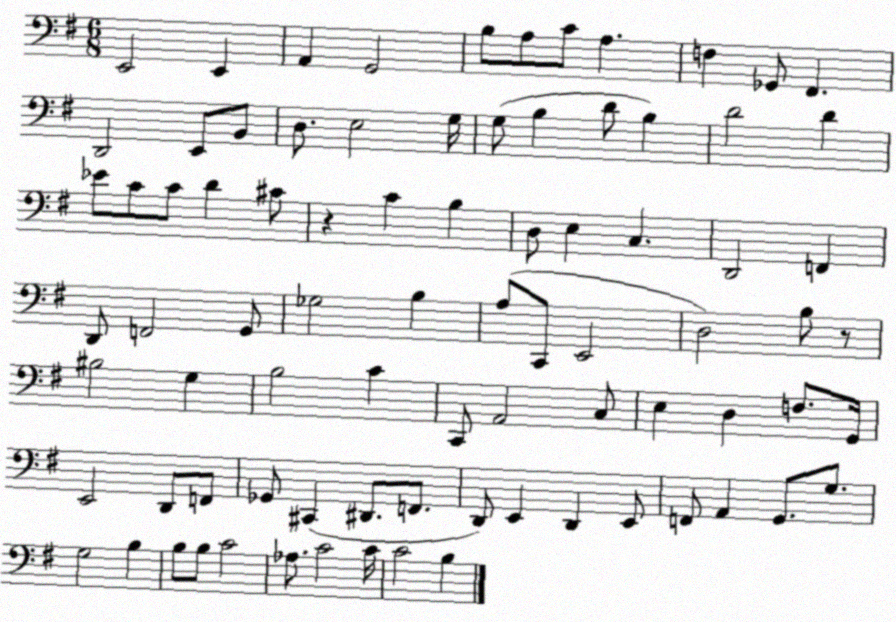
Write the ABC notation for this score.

X:1
T:
M:6/8
L:1/8
K:G clef=bass
E,,4 E,,2 | A,,2 G,,4 | B, A, C A,3 | =F,2 _G,, ^F,,3 |
D,,4 E,, B,, | D,3/2 E,4 G,/2 | (G, B,2 D B,2) | D4 D2 |
_E C C D2 ^C | z2 C2 B,2 | D, E,2 C,3 | D,,4 =F,,2 |
D,, =F,,4 G,, | _G,4 B,2 | (A, C,, E,,4 | D,4) B, z |
^B,4 G,2 | B,4 C2 | C,, A,,4 C, | E,2 D,2 =F,3/2 G,,/2 |
E,,4 D,, =F,, | _G,, (^C,,2 ^D,,3/2 =F,,3/2 | D,,) E,,2 D,,2 E,, | =F,, A,,2 G,,3/2 G,3/2 |
G,4 B,2 | B, B, C4 | _A,3/2 C4 C/2 | C4 B,2 |]